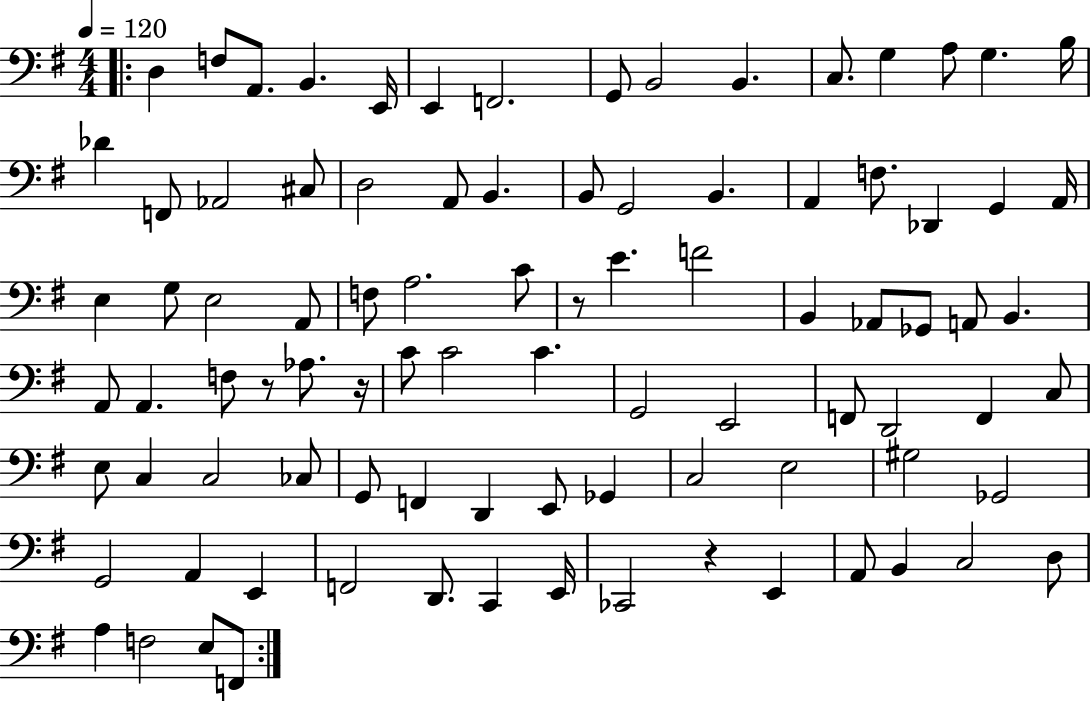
X:1
T:
M:4/4
L:1/8
Q:1/4=120
K:G clef=bass
|: D,2 =F, A,,3/2 B,,3 E,,/2 | E,,2 =F,,6 | G,, B,,4 B,,3 | C,3/2 G,2 A, G,3 B,/2 |
_D2 =F,, _A,,4 ^C, | D,4 A,, B,,3 | B,, G,,4 B,,3 | A,,2 =F,3/2 _D,,2 G,,2 A,,/2 |
E,2 G, E,4 A,, | =F, A,6 C | z E3 =F4 | B,,2 _A,, _G,, =A,, B,,3 |
A,, A,,3 =F, z _A,3/2 z/2 | C C4 C3 | G,,4 E,,4 | =F,, D,,4 =F,,2 C, |
E, C,2 C,4 _C, | G,, =F,,2 D,,2 E,, _G,,2 | C,4 E,4 | ^G,4 _G,,4 |
G,,4 A,,2 E,,2 | =F,,4 D,,3/2 C,,2 E,,/2 | _C,,4 z2 E,,2 | A,, B,,2 C,4 D, |
A,2 =F,4 E, =F,, :|